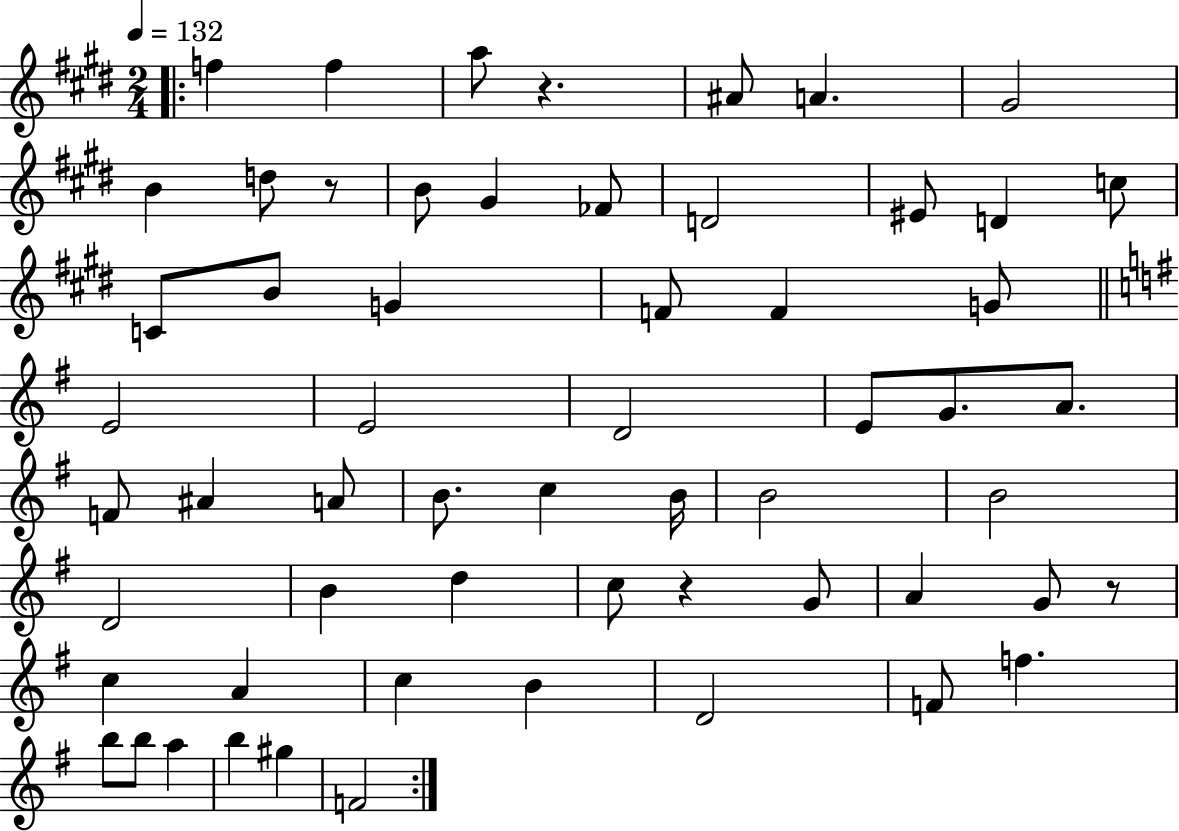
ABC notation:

X:1
T:
M:2/4
L:1/8
Q:1/4=132
K:E
|: =f2 =f2 | a z3 | ^A =A3 | G4 |
B2 =d z | B G2 _F | =D4 | ^E =D2 =c |
=C B =G2 | =F =F2 =G ||
K:G
E4 | E4 | D4 | E G3/2 A3/2 |
=F ^A2 =A | B3/2 c2 B/2 | B4 | B4 |
D4 | B2 d2 | c z2 G | A2 G z |
c2 A2 | c2 B2 | D4 | =F =f3 |
b b a2 | b2 ^g2 | =F4 :|